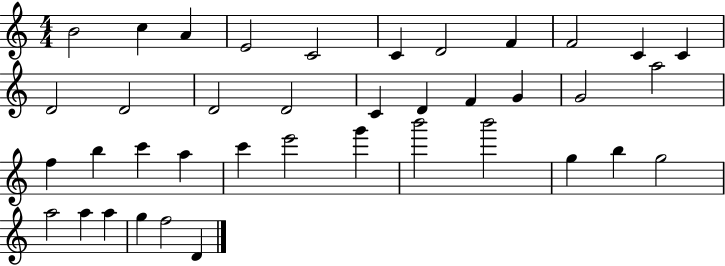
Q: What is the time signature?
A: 4/4